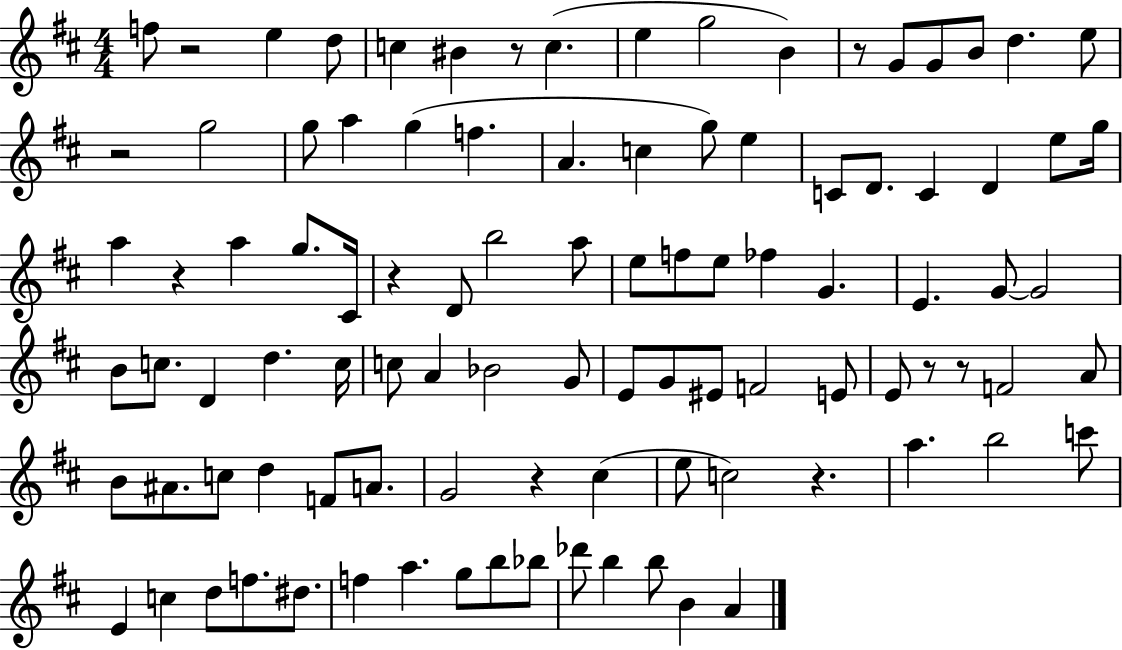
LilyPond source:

{
  \clef treble
  \numericTimeSignature
  \time 4/4
  \key d \major
  f''8 r2 e''4 d''8 | c''4 bis'4 r8 c''4.( | e''4 g''2 b'4) | r8 g'8 g'8 b'8 d''4. e''8 | \break r2 g''2 | g''8 a''4 g''4( f''4. | a'4. c''4 g''8) e''4 | c'8 d'8. c'4 d'4 e''8 g''16 | \break a''4 r4 a''4 g''8. cis'16 | r4 d'8 b''2 a''8 | e''8 f''8 e''8 fes''4 g'4. | e'4. g'8~ g'2 | \break b'8 c''8. d'4 d''4. c''16 | c''8 a'4 bes'2 g'8 | e'8 g'8 eis'8 f'2 e'8 | e'8 r8 r8 f'2 a'8 | \break b'8 ais'8. c''8 d''4 f'8 a'8. | g'2 r4 cis''4( | e''8 c''2) r4. | a''4. b''2 c'''8 | \break e'4 c''4 d''8 f''8. dis''8. | f''4 a''4. g''8 b''8 bes''8 | des'''8 b''4 b''8 b'4 a'4 | \bar "|."
}